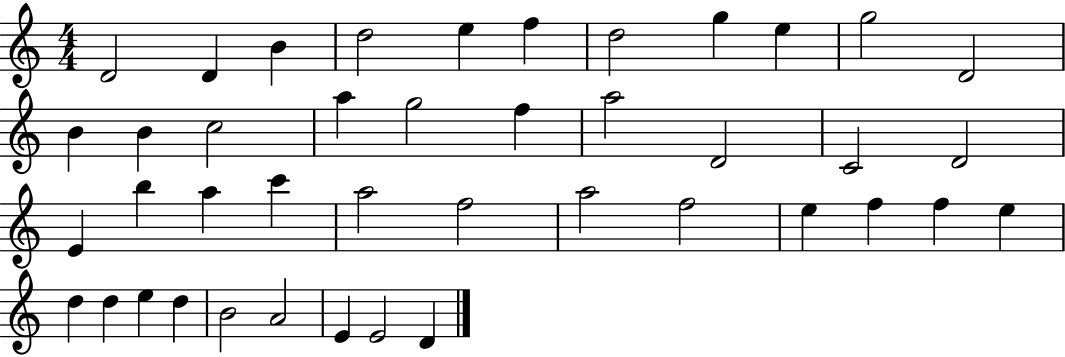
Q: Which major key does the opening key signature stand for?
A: C major